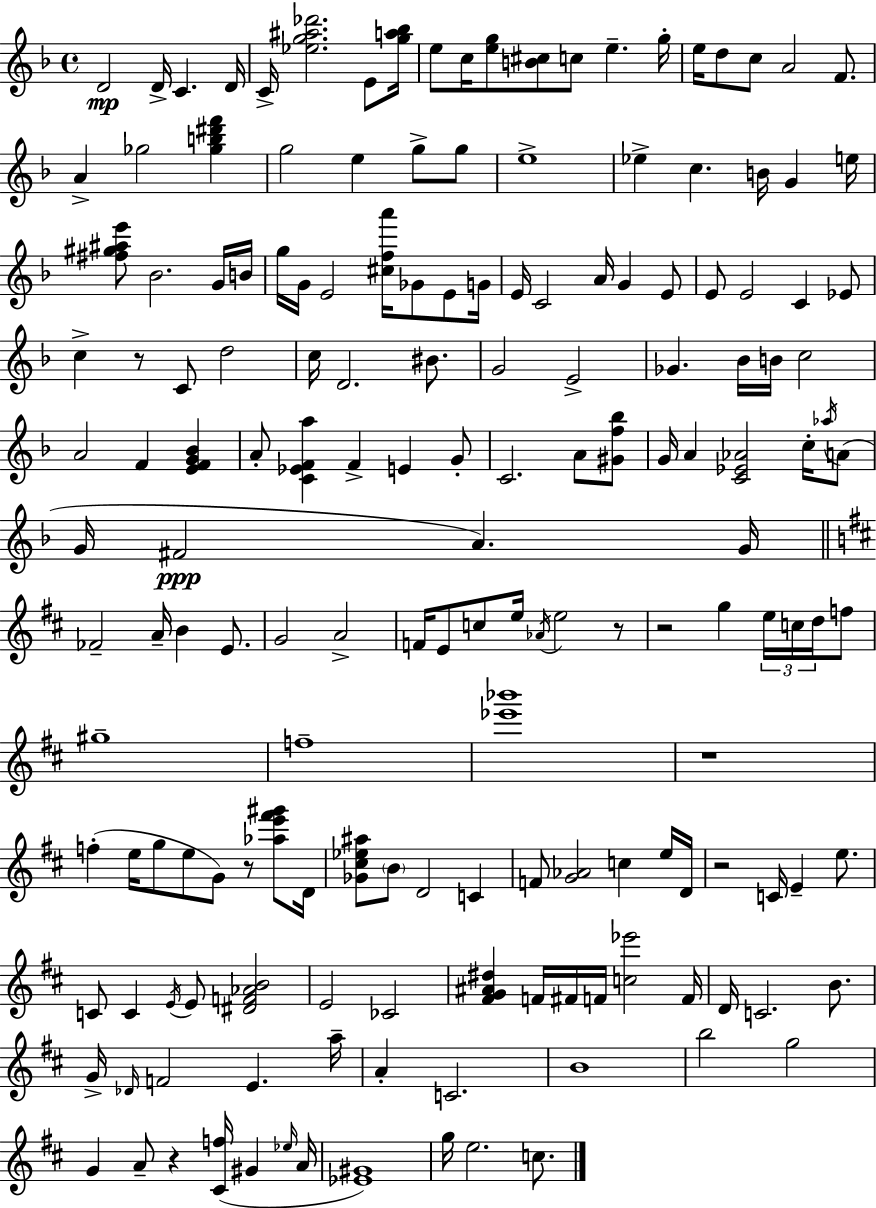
X:1
T:
M:C
L:1/8
K:F
!mp!D4 !accent!D/2 C3 D/2 | !accent!C/2 [_eg^a_d']6 =E [g=ab]/2 | e c/2 [eg] [=B^c] =c !tenuto!e3 .g/2 | e/2 d c A4 F3/2 |
!accent!A2 _g4 [_g=b^d'f']2 | g4 e2 !accent!g g | !accent!e8 | !accent!_e2 c3 =B/2 G2 =e/2 |
[^f^g^ae'] B6 =G/2 =B/2 | g/2 G/2 E4 [^cfa']/2 _G E =G/2 | E/2 C4 A/2 G2 E | E E4 C2 _E |
!accent!c2 z C d4 | c/2 D6 ^B3/2 | G4 !accent!E4 | _G3 B/2 =B/2 c4 |
A4 F2 [EFGB]2 | .A [C_EFa]2 !accent!F2 =E2 .G | C6 A [^Gfb] | G/2 A2 [C_E_A]4 .c/2 {/_a/2} (=A |
G/2 !ppp!^F4 A3) G/2 ||
K:D
!tenuto!_F4 !tenuto!A/2 B2 E3/2 | G4 !accent!A4 | =F/2 E =c e/2 {/_A/2} e4 z | z4 g2 (3e/2 =c/2 d/2 =f |
!tenuto!^g8 | !tenuto!=f8 | [_e'_b']8 | z8 |
(.=f2 e/2 g e G) z [_ae'^f'^g'] D/2 | [_Gc_e^a] B D4 =C2 | =F [G_A]4 =c2 e/2 D/2 | z4 =C/2 !tenuto!E2 e3/2 |
=C =C2 {/E/2} E [^D=F_AB]4 | E4 _C4 | [FG^A^d]2 =F/2 ^F/2 =F/2 [=c_e']4 =F/2 | D/2 =C6 B3/2 |
!accent!G/2 {_D/2} =F4 E3 !tenuto!a/2 | .A2 =C6 | B8 | b4 g4 |
G2 !tenuto!A z2 ([C=f]/2 ^G2 {_e/2} A/2 | [_E^G]8) | g/2 e6 =c3/2 |]